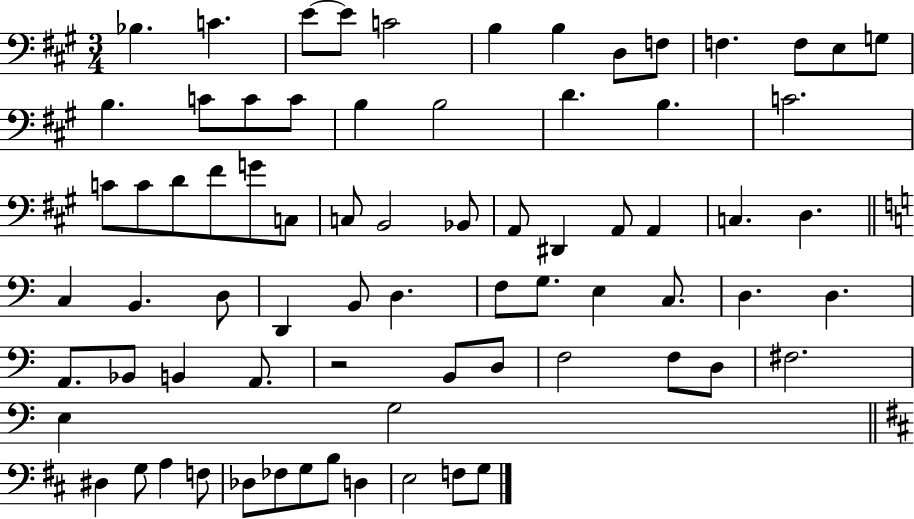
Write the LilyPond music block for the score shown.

{
  \clef bass
  \numericTimeSignature
  \time 3/4
  \key a \major
  bes4. c'4. | e'8~ e'8 c'2 | b4 b4 d8 f8 | f4. f8 e8 g8 | \break b4. c'8 c'8 c'8 | b4 b2 | d'4. b4. | c'2. | \break c'8 c'8 d'8 fis'8 g'8 c8 | c8 b,2 bes,8 | a,8 dis,4 a,8 a,4 | c4. d4. | \break \bar "||" \break \key c \major c4 b,4. d8 | d,4 b,8 d4. | f8 g8. e4 c8. | d4. d4. | \break a,8. bes,8 b,4 a,8. | r2 b,8 d8 | f2 f8 d8 | fis2. | \break e4 g2 | \bar "||" \break \key b \minor dis4 g8 a4 f8 | des8 fes8 g8 b8 d4 | e2 f8 g8 | \bar "|."
}